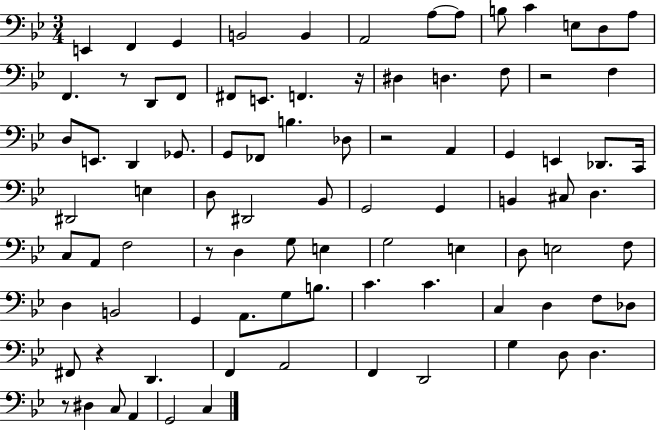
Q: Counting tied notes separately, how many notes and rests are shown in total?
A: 90